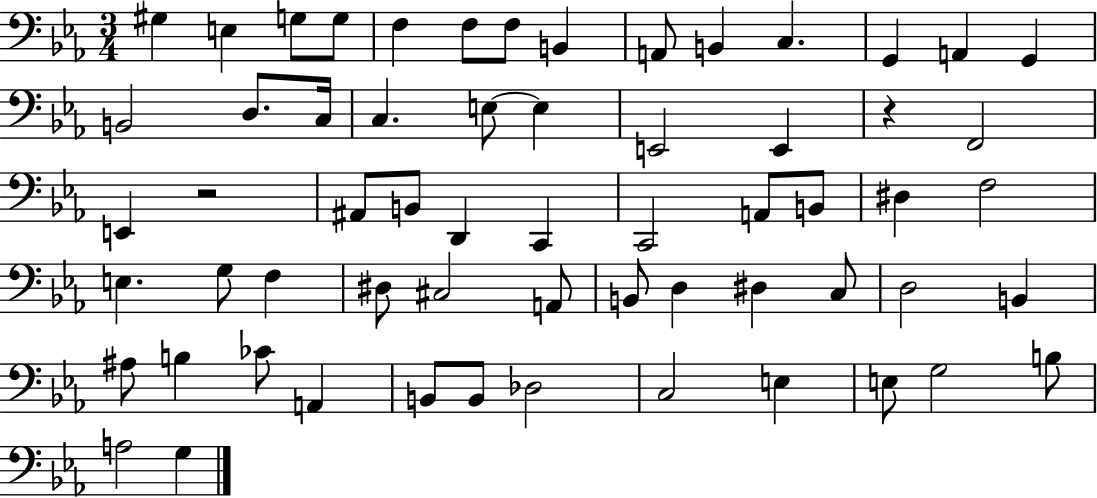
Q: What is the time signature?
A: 3/4